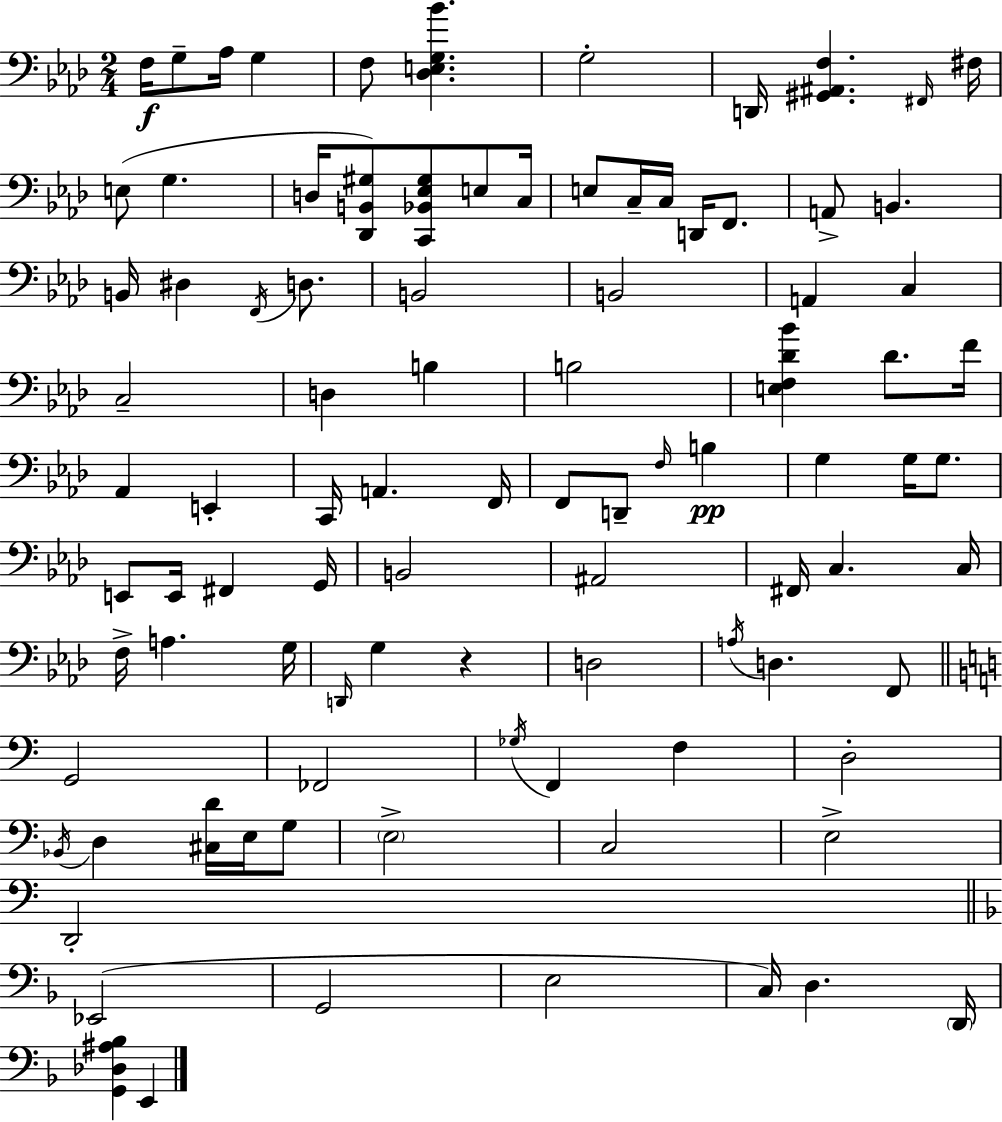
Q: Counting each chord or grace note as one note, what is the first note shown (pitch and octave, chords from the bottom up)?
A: F3